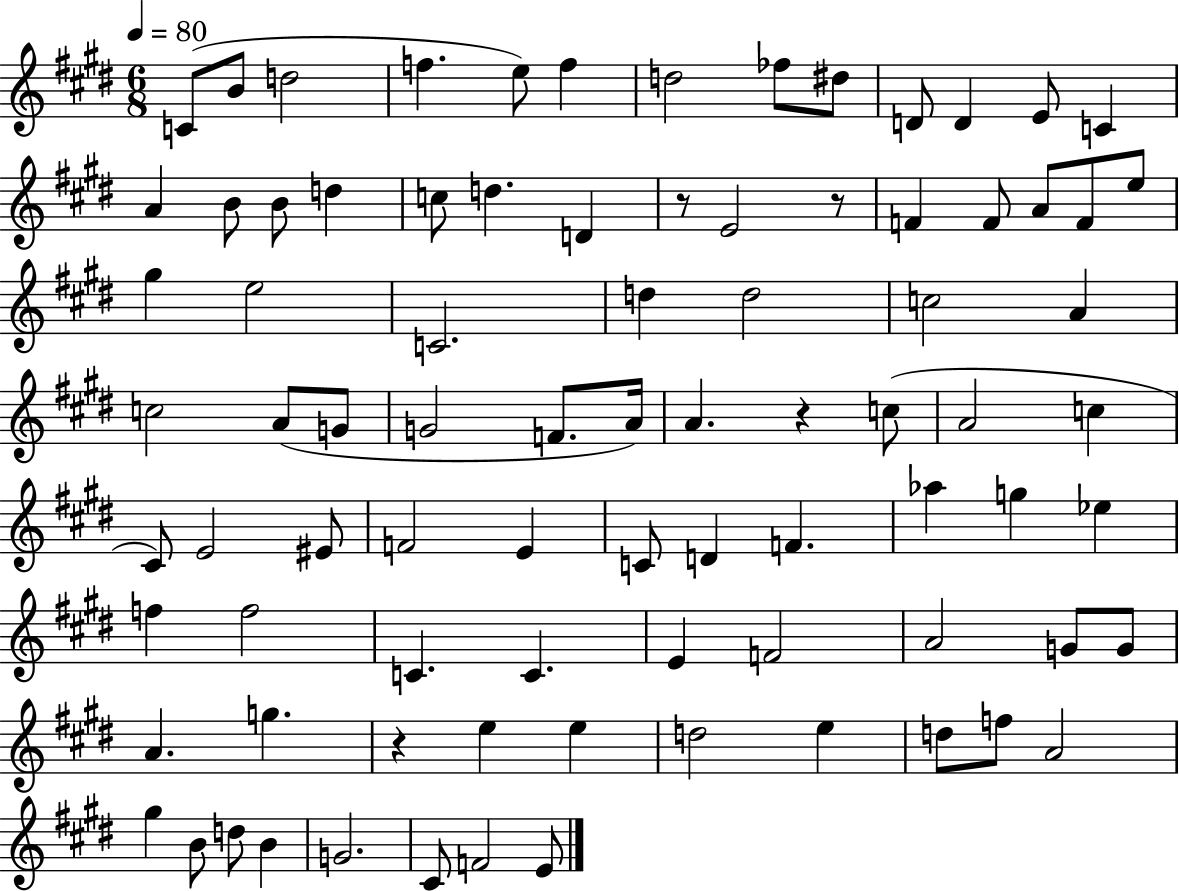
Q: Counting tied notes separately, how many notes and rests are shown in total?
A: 84